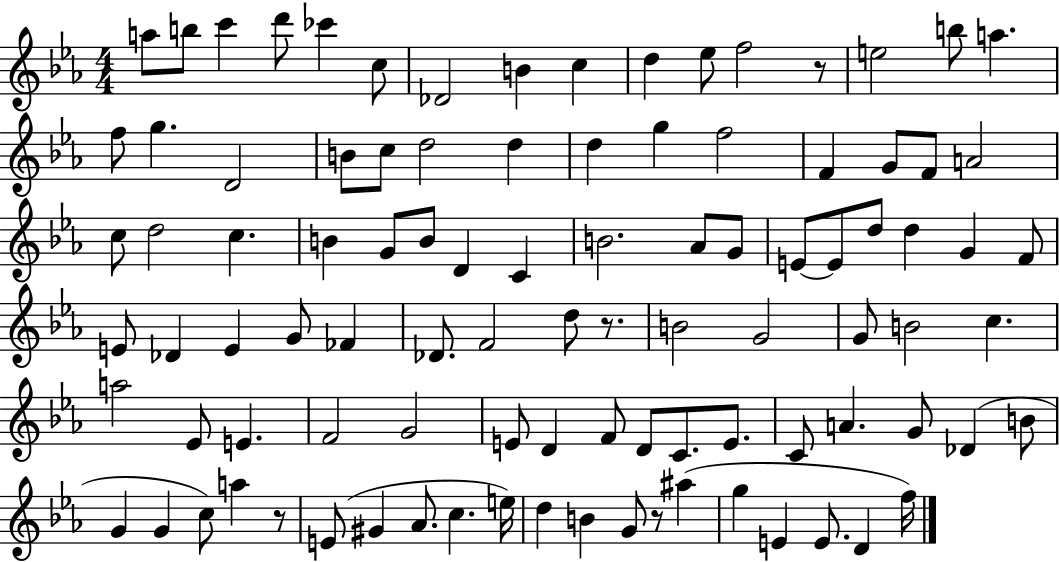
{
  \clef treble
  \numericTimeSignature
  \time 4/4
  \key ees \major
  a''8 b''8 c'''4 d'''8 ces'''4 c''8 | des'2 b'4 c''4 | d''4 ees''8 f''2 r8 | e''2 b''8 a''4. | \break f''8 g''4. d'2 | b'8 c''8 d''2 d''4 | d''4 g''4 f''2 | f'4 g'8 f'8 a'2 | \break c''8 d''2 c''4. | b'4 g'8 b'8 d'4 c'4 | b'2. aes'8 g'8 | e'8~ e'8 d''8 d''4 g'4 f'8 | \break e'8 des'4 e'4 g'8 fes'4 | des'8. f'2 d''8 r8. | b'2 g'2 | g'8 b'2 c''4. | \break a''2 ees'8 e'4. | f'2 g'2 | e'8 d'4 f'8 d'8 c'8. e'8. | c'8 a'4. g'8 des'4( b'8 | \break g'4 g'4 c''8) a''4 r8 | e'8( gis'4 aes'8. c''4. e''16) | d''4 b'4 g'8 r8 ais''4( | g''4 e'4 e'8. d'4 f''16) | \break \bar "|."
}